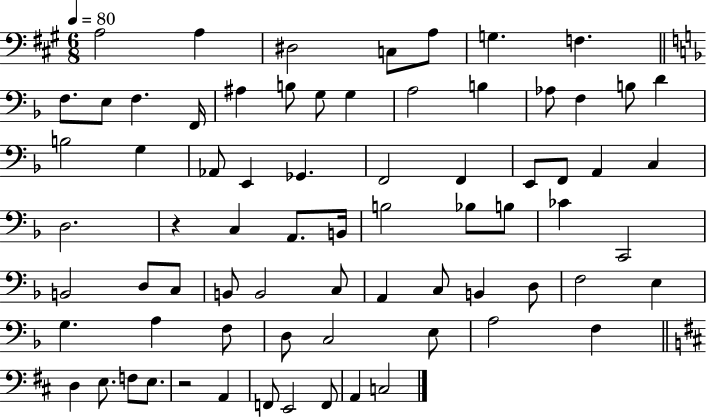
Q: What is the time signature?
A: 6/8